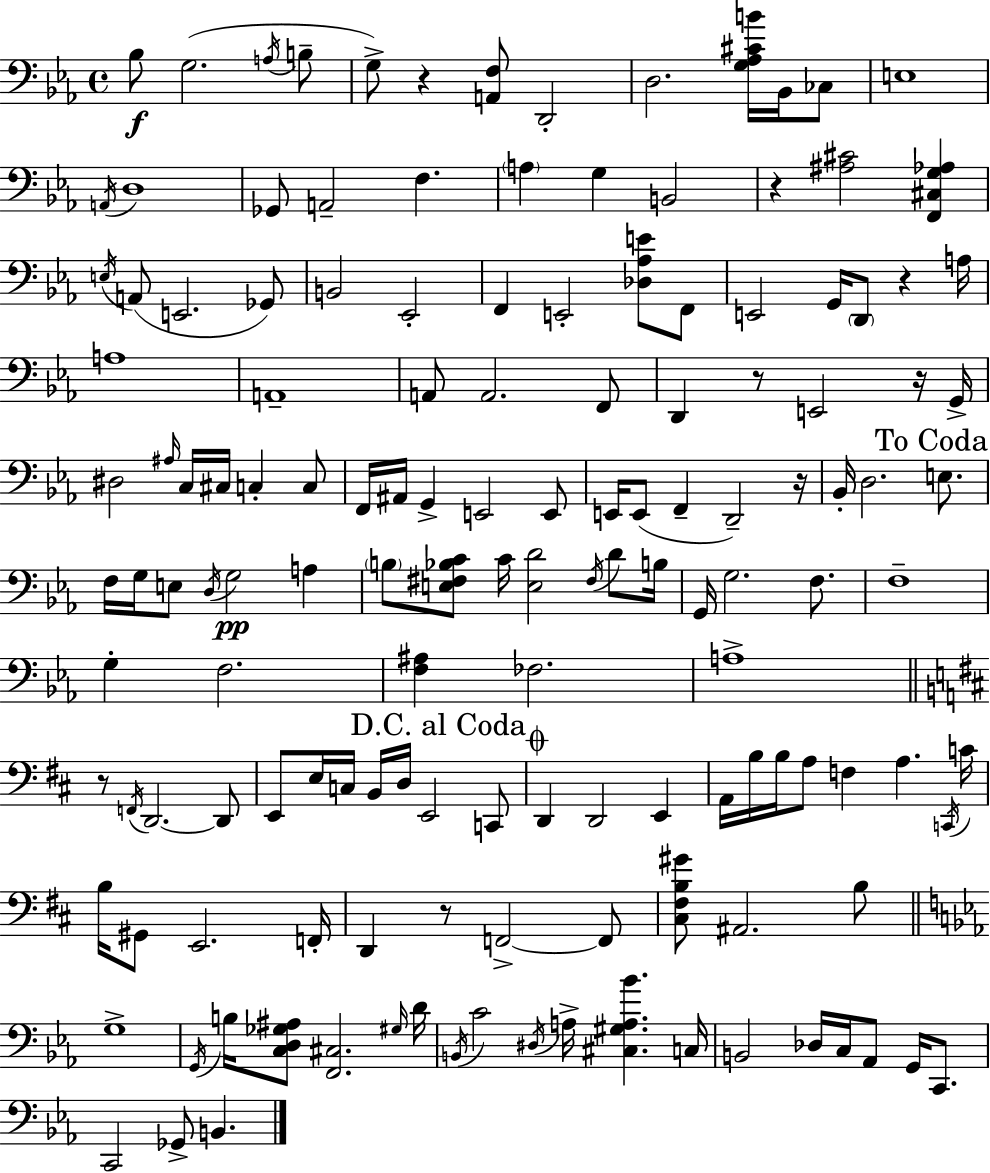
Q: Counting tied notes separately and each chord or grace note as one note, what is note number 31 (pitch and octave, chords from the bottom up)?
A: [Db3,Ab3,E4]